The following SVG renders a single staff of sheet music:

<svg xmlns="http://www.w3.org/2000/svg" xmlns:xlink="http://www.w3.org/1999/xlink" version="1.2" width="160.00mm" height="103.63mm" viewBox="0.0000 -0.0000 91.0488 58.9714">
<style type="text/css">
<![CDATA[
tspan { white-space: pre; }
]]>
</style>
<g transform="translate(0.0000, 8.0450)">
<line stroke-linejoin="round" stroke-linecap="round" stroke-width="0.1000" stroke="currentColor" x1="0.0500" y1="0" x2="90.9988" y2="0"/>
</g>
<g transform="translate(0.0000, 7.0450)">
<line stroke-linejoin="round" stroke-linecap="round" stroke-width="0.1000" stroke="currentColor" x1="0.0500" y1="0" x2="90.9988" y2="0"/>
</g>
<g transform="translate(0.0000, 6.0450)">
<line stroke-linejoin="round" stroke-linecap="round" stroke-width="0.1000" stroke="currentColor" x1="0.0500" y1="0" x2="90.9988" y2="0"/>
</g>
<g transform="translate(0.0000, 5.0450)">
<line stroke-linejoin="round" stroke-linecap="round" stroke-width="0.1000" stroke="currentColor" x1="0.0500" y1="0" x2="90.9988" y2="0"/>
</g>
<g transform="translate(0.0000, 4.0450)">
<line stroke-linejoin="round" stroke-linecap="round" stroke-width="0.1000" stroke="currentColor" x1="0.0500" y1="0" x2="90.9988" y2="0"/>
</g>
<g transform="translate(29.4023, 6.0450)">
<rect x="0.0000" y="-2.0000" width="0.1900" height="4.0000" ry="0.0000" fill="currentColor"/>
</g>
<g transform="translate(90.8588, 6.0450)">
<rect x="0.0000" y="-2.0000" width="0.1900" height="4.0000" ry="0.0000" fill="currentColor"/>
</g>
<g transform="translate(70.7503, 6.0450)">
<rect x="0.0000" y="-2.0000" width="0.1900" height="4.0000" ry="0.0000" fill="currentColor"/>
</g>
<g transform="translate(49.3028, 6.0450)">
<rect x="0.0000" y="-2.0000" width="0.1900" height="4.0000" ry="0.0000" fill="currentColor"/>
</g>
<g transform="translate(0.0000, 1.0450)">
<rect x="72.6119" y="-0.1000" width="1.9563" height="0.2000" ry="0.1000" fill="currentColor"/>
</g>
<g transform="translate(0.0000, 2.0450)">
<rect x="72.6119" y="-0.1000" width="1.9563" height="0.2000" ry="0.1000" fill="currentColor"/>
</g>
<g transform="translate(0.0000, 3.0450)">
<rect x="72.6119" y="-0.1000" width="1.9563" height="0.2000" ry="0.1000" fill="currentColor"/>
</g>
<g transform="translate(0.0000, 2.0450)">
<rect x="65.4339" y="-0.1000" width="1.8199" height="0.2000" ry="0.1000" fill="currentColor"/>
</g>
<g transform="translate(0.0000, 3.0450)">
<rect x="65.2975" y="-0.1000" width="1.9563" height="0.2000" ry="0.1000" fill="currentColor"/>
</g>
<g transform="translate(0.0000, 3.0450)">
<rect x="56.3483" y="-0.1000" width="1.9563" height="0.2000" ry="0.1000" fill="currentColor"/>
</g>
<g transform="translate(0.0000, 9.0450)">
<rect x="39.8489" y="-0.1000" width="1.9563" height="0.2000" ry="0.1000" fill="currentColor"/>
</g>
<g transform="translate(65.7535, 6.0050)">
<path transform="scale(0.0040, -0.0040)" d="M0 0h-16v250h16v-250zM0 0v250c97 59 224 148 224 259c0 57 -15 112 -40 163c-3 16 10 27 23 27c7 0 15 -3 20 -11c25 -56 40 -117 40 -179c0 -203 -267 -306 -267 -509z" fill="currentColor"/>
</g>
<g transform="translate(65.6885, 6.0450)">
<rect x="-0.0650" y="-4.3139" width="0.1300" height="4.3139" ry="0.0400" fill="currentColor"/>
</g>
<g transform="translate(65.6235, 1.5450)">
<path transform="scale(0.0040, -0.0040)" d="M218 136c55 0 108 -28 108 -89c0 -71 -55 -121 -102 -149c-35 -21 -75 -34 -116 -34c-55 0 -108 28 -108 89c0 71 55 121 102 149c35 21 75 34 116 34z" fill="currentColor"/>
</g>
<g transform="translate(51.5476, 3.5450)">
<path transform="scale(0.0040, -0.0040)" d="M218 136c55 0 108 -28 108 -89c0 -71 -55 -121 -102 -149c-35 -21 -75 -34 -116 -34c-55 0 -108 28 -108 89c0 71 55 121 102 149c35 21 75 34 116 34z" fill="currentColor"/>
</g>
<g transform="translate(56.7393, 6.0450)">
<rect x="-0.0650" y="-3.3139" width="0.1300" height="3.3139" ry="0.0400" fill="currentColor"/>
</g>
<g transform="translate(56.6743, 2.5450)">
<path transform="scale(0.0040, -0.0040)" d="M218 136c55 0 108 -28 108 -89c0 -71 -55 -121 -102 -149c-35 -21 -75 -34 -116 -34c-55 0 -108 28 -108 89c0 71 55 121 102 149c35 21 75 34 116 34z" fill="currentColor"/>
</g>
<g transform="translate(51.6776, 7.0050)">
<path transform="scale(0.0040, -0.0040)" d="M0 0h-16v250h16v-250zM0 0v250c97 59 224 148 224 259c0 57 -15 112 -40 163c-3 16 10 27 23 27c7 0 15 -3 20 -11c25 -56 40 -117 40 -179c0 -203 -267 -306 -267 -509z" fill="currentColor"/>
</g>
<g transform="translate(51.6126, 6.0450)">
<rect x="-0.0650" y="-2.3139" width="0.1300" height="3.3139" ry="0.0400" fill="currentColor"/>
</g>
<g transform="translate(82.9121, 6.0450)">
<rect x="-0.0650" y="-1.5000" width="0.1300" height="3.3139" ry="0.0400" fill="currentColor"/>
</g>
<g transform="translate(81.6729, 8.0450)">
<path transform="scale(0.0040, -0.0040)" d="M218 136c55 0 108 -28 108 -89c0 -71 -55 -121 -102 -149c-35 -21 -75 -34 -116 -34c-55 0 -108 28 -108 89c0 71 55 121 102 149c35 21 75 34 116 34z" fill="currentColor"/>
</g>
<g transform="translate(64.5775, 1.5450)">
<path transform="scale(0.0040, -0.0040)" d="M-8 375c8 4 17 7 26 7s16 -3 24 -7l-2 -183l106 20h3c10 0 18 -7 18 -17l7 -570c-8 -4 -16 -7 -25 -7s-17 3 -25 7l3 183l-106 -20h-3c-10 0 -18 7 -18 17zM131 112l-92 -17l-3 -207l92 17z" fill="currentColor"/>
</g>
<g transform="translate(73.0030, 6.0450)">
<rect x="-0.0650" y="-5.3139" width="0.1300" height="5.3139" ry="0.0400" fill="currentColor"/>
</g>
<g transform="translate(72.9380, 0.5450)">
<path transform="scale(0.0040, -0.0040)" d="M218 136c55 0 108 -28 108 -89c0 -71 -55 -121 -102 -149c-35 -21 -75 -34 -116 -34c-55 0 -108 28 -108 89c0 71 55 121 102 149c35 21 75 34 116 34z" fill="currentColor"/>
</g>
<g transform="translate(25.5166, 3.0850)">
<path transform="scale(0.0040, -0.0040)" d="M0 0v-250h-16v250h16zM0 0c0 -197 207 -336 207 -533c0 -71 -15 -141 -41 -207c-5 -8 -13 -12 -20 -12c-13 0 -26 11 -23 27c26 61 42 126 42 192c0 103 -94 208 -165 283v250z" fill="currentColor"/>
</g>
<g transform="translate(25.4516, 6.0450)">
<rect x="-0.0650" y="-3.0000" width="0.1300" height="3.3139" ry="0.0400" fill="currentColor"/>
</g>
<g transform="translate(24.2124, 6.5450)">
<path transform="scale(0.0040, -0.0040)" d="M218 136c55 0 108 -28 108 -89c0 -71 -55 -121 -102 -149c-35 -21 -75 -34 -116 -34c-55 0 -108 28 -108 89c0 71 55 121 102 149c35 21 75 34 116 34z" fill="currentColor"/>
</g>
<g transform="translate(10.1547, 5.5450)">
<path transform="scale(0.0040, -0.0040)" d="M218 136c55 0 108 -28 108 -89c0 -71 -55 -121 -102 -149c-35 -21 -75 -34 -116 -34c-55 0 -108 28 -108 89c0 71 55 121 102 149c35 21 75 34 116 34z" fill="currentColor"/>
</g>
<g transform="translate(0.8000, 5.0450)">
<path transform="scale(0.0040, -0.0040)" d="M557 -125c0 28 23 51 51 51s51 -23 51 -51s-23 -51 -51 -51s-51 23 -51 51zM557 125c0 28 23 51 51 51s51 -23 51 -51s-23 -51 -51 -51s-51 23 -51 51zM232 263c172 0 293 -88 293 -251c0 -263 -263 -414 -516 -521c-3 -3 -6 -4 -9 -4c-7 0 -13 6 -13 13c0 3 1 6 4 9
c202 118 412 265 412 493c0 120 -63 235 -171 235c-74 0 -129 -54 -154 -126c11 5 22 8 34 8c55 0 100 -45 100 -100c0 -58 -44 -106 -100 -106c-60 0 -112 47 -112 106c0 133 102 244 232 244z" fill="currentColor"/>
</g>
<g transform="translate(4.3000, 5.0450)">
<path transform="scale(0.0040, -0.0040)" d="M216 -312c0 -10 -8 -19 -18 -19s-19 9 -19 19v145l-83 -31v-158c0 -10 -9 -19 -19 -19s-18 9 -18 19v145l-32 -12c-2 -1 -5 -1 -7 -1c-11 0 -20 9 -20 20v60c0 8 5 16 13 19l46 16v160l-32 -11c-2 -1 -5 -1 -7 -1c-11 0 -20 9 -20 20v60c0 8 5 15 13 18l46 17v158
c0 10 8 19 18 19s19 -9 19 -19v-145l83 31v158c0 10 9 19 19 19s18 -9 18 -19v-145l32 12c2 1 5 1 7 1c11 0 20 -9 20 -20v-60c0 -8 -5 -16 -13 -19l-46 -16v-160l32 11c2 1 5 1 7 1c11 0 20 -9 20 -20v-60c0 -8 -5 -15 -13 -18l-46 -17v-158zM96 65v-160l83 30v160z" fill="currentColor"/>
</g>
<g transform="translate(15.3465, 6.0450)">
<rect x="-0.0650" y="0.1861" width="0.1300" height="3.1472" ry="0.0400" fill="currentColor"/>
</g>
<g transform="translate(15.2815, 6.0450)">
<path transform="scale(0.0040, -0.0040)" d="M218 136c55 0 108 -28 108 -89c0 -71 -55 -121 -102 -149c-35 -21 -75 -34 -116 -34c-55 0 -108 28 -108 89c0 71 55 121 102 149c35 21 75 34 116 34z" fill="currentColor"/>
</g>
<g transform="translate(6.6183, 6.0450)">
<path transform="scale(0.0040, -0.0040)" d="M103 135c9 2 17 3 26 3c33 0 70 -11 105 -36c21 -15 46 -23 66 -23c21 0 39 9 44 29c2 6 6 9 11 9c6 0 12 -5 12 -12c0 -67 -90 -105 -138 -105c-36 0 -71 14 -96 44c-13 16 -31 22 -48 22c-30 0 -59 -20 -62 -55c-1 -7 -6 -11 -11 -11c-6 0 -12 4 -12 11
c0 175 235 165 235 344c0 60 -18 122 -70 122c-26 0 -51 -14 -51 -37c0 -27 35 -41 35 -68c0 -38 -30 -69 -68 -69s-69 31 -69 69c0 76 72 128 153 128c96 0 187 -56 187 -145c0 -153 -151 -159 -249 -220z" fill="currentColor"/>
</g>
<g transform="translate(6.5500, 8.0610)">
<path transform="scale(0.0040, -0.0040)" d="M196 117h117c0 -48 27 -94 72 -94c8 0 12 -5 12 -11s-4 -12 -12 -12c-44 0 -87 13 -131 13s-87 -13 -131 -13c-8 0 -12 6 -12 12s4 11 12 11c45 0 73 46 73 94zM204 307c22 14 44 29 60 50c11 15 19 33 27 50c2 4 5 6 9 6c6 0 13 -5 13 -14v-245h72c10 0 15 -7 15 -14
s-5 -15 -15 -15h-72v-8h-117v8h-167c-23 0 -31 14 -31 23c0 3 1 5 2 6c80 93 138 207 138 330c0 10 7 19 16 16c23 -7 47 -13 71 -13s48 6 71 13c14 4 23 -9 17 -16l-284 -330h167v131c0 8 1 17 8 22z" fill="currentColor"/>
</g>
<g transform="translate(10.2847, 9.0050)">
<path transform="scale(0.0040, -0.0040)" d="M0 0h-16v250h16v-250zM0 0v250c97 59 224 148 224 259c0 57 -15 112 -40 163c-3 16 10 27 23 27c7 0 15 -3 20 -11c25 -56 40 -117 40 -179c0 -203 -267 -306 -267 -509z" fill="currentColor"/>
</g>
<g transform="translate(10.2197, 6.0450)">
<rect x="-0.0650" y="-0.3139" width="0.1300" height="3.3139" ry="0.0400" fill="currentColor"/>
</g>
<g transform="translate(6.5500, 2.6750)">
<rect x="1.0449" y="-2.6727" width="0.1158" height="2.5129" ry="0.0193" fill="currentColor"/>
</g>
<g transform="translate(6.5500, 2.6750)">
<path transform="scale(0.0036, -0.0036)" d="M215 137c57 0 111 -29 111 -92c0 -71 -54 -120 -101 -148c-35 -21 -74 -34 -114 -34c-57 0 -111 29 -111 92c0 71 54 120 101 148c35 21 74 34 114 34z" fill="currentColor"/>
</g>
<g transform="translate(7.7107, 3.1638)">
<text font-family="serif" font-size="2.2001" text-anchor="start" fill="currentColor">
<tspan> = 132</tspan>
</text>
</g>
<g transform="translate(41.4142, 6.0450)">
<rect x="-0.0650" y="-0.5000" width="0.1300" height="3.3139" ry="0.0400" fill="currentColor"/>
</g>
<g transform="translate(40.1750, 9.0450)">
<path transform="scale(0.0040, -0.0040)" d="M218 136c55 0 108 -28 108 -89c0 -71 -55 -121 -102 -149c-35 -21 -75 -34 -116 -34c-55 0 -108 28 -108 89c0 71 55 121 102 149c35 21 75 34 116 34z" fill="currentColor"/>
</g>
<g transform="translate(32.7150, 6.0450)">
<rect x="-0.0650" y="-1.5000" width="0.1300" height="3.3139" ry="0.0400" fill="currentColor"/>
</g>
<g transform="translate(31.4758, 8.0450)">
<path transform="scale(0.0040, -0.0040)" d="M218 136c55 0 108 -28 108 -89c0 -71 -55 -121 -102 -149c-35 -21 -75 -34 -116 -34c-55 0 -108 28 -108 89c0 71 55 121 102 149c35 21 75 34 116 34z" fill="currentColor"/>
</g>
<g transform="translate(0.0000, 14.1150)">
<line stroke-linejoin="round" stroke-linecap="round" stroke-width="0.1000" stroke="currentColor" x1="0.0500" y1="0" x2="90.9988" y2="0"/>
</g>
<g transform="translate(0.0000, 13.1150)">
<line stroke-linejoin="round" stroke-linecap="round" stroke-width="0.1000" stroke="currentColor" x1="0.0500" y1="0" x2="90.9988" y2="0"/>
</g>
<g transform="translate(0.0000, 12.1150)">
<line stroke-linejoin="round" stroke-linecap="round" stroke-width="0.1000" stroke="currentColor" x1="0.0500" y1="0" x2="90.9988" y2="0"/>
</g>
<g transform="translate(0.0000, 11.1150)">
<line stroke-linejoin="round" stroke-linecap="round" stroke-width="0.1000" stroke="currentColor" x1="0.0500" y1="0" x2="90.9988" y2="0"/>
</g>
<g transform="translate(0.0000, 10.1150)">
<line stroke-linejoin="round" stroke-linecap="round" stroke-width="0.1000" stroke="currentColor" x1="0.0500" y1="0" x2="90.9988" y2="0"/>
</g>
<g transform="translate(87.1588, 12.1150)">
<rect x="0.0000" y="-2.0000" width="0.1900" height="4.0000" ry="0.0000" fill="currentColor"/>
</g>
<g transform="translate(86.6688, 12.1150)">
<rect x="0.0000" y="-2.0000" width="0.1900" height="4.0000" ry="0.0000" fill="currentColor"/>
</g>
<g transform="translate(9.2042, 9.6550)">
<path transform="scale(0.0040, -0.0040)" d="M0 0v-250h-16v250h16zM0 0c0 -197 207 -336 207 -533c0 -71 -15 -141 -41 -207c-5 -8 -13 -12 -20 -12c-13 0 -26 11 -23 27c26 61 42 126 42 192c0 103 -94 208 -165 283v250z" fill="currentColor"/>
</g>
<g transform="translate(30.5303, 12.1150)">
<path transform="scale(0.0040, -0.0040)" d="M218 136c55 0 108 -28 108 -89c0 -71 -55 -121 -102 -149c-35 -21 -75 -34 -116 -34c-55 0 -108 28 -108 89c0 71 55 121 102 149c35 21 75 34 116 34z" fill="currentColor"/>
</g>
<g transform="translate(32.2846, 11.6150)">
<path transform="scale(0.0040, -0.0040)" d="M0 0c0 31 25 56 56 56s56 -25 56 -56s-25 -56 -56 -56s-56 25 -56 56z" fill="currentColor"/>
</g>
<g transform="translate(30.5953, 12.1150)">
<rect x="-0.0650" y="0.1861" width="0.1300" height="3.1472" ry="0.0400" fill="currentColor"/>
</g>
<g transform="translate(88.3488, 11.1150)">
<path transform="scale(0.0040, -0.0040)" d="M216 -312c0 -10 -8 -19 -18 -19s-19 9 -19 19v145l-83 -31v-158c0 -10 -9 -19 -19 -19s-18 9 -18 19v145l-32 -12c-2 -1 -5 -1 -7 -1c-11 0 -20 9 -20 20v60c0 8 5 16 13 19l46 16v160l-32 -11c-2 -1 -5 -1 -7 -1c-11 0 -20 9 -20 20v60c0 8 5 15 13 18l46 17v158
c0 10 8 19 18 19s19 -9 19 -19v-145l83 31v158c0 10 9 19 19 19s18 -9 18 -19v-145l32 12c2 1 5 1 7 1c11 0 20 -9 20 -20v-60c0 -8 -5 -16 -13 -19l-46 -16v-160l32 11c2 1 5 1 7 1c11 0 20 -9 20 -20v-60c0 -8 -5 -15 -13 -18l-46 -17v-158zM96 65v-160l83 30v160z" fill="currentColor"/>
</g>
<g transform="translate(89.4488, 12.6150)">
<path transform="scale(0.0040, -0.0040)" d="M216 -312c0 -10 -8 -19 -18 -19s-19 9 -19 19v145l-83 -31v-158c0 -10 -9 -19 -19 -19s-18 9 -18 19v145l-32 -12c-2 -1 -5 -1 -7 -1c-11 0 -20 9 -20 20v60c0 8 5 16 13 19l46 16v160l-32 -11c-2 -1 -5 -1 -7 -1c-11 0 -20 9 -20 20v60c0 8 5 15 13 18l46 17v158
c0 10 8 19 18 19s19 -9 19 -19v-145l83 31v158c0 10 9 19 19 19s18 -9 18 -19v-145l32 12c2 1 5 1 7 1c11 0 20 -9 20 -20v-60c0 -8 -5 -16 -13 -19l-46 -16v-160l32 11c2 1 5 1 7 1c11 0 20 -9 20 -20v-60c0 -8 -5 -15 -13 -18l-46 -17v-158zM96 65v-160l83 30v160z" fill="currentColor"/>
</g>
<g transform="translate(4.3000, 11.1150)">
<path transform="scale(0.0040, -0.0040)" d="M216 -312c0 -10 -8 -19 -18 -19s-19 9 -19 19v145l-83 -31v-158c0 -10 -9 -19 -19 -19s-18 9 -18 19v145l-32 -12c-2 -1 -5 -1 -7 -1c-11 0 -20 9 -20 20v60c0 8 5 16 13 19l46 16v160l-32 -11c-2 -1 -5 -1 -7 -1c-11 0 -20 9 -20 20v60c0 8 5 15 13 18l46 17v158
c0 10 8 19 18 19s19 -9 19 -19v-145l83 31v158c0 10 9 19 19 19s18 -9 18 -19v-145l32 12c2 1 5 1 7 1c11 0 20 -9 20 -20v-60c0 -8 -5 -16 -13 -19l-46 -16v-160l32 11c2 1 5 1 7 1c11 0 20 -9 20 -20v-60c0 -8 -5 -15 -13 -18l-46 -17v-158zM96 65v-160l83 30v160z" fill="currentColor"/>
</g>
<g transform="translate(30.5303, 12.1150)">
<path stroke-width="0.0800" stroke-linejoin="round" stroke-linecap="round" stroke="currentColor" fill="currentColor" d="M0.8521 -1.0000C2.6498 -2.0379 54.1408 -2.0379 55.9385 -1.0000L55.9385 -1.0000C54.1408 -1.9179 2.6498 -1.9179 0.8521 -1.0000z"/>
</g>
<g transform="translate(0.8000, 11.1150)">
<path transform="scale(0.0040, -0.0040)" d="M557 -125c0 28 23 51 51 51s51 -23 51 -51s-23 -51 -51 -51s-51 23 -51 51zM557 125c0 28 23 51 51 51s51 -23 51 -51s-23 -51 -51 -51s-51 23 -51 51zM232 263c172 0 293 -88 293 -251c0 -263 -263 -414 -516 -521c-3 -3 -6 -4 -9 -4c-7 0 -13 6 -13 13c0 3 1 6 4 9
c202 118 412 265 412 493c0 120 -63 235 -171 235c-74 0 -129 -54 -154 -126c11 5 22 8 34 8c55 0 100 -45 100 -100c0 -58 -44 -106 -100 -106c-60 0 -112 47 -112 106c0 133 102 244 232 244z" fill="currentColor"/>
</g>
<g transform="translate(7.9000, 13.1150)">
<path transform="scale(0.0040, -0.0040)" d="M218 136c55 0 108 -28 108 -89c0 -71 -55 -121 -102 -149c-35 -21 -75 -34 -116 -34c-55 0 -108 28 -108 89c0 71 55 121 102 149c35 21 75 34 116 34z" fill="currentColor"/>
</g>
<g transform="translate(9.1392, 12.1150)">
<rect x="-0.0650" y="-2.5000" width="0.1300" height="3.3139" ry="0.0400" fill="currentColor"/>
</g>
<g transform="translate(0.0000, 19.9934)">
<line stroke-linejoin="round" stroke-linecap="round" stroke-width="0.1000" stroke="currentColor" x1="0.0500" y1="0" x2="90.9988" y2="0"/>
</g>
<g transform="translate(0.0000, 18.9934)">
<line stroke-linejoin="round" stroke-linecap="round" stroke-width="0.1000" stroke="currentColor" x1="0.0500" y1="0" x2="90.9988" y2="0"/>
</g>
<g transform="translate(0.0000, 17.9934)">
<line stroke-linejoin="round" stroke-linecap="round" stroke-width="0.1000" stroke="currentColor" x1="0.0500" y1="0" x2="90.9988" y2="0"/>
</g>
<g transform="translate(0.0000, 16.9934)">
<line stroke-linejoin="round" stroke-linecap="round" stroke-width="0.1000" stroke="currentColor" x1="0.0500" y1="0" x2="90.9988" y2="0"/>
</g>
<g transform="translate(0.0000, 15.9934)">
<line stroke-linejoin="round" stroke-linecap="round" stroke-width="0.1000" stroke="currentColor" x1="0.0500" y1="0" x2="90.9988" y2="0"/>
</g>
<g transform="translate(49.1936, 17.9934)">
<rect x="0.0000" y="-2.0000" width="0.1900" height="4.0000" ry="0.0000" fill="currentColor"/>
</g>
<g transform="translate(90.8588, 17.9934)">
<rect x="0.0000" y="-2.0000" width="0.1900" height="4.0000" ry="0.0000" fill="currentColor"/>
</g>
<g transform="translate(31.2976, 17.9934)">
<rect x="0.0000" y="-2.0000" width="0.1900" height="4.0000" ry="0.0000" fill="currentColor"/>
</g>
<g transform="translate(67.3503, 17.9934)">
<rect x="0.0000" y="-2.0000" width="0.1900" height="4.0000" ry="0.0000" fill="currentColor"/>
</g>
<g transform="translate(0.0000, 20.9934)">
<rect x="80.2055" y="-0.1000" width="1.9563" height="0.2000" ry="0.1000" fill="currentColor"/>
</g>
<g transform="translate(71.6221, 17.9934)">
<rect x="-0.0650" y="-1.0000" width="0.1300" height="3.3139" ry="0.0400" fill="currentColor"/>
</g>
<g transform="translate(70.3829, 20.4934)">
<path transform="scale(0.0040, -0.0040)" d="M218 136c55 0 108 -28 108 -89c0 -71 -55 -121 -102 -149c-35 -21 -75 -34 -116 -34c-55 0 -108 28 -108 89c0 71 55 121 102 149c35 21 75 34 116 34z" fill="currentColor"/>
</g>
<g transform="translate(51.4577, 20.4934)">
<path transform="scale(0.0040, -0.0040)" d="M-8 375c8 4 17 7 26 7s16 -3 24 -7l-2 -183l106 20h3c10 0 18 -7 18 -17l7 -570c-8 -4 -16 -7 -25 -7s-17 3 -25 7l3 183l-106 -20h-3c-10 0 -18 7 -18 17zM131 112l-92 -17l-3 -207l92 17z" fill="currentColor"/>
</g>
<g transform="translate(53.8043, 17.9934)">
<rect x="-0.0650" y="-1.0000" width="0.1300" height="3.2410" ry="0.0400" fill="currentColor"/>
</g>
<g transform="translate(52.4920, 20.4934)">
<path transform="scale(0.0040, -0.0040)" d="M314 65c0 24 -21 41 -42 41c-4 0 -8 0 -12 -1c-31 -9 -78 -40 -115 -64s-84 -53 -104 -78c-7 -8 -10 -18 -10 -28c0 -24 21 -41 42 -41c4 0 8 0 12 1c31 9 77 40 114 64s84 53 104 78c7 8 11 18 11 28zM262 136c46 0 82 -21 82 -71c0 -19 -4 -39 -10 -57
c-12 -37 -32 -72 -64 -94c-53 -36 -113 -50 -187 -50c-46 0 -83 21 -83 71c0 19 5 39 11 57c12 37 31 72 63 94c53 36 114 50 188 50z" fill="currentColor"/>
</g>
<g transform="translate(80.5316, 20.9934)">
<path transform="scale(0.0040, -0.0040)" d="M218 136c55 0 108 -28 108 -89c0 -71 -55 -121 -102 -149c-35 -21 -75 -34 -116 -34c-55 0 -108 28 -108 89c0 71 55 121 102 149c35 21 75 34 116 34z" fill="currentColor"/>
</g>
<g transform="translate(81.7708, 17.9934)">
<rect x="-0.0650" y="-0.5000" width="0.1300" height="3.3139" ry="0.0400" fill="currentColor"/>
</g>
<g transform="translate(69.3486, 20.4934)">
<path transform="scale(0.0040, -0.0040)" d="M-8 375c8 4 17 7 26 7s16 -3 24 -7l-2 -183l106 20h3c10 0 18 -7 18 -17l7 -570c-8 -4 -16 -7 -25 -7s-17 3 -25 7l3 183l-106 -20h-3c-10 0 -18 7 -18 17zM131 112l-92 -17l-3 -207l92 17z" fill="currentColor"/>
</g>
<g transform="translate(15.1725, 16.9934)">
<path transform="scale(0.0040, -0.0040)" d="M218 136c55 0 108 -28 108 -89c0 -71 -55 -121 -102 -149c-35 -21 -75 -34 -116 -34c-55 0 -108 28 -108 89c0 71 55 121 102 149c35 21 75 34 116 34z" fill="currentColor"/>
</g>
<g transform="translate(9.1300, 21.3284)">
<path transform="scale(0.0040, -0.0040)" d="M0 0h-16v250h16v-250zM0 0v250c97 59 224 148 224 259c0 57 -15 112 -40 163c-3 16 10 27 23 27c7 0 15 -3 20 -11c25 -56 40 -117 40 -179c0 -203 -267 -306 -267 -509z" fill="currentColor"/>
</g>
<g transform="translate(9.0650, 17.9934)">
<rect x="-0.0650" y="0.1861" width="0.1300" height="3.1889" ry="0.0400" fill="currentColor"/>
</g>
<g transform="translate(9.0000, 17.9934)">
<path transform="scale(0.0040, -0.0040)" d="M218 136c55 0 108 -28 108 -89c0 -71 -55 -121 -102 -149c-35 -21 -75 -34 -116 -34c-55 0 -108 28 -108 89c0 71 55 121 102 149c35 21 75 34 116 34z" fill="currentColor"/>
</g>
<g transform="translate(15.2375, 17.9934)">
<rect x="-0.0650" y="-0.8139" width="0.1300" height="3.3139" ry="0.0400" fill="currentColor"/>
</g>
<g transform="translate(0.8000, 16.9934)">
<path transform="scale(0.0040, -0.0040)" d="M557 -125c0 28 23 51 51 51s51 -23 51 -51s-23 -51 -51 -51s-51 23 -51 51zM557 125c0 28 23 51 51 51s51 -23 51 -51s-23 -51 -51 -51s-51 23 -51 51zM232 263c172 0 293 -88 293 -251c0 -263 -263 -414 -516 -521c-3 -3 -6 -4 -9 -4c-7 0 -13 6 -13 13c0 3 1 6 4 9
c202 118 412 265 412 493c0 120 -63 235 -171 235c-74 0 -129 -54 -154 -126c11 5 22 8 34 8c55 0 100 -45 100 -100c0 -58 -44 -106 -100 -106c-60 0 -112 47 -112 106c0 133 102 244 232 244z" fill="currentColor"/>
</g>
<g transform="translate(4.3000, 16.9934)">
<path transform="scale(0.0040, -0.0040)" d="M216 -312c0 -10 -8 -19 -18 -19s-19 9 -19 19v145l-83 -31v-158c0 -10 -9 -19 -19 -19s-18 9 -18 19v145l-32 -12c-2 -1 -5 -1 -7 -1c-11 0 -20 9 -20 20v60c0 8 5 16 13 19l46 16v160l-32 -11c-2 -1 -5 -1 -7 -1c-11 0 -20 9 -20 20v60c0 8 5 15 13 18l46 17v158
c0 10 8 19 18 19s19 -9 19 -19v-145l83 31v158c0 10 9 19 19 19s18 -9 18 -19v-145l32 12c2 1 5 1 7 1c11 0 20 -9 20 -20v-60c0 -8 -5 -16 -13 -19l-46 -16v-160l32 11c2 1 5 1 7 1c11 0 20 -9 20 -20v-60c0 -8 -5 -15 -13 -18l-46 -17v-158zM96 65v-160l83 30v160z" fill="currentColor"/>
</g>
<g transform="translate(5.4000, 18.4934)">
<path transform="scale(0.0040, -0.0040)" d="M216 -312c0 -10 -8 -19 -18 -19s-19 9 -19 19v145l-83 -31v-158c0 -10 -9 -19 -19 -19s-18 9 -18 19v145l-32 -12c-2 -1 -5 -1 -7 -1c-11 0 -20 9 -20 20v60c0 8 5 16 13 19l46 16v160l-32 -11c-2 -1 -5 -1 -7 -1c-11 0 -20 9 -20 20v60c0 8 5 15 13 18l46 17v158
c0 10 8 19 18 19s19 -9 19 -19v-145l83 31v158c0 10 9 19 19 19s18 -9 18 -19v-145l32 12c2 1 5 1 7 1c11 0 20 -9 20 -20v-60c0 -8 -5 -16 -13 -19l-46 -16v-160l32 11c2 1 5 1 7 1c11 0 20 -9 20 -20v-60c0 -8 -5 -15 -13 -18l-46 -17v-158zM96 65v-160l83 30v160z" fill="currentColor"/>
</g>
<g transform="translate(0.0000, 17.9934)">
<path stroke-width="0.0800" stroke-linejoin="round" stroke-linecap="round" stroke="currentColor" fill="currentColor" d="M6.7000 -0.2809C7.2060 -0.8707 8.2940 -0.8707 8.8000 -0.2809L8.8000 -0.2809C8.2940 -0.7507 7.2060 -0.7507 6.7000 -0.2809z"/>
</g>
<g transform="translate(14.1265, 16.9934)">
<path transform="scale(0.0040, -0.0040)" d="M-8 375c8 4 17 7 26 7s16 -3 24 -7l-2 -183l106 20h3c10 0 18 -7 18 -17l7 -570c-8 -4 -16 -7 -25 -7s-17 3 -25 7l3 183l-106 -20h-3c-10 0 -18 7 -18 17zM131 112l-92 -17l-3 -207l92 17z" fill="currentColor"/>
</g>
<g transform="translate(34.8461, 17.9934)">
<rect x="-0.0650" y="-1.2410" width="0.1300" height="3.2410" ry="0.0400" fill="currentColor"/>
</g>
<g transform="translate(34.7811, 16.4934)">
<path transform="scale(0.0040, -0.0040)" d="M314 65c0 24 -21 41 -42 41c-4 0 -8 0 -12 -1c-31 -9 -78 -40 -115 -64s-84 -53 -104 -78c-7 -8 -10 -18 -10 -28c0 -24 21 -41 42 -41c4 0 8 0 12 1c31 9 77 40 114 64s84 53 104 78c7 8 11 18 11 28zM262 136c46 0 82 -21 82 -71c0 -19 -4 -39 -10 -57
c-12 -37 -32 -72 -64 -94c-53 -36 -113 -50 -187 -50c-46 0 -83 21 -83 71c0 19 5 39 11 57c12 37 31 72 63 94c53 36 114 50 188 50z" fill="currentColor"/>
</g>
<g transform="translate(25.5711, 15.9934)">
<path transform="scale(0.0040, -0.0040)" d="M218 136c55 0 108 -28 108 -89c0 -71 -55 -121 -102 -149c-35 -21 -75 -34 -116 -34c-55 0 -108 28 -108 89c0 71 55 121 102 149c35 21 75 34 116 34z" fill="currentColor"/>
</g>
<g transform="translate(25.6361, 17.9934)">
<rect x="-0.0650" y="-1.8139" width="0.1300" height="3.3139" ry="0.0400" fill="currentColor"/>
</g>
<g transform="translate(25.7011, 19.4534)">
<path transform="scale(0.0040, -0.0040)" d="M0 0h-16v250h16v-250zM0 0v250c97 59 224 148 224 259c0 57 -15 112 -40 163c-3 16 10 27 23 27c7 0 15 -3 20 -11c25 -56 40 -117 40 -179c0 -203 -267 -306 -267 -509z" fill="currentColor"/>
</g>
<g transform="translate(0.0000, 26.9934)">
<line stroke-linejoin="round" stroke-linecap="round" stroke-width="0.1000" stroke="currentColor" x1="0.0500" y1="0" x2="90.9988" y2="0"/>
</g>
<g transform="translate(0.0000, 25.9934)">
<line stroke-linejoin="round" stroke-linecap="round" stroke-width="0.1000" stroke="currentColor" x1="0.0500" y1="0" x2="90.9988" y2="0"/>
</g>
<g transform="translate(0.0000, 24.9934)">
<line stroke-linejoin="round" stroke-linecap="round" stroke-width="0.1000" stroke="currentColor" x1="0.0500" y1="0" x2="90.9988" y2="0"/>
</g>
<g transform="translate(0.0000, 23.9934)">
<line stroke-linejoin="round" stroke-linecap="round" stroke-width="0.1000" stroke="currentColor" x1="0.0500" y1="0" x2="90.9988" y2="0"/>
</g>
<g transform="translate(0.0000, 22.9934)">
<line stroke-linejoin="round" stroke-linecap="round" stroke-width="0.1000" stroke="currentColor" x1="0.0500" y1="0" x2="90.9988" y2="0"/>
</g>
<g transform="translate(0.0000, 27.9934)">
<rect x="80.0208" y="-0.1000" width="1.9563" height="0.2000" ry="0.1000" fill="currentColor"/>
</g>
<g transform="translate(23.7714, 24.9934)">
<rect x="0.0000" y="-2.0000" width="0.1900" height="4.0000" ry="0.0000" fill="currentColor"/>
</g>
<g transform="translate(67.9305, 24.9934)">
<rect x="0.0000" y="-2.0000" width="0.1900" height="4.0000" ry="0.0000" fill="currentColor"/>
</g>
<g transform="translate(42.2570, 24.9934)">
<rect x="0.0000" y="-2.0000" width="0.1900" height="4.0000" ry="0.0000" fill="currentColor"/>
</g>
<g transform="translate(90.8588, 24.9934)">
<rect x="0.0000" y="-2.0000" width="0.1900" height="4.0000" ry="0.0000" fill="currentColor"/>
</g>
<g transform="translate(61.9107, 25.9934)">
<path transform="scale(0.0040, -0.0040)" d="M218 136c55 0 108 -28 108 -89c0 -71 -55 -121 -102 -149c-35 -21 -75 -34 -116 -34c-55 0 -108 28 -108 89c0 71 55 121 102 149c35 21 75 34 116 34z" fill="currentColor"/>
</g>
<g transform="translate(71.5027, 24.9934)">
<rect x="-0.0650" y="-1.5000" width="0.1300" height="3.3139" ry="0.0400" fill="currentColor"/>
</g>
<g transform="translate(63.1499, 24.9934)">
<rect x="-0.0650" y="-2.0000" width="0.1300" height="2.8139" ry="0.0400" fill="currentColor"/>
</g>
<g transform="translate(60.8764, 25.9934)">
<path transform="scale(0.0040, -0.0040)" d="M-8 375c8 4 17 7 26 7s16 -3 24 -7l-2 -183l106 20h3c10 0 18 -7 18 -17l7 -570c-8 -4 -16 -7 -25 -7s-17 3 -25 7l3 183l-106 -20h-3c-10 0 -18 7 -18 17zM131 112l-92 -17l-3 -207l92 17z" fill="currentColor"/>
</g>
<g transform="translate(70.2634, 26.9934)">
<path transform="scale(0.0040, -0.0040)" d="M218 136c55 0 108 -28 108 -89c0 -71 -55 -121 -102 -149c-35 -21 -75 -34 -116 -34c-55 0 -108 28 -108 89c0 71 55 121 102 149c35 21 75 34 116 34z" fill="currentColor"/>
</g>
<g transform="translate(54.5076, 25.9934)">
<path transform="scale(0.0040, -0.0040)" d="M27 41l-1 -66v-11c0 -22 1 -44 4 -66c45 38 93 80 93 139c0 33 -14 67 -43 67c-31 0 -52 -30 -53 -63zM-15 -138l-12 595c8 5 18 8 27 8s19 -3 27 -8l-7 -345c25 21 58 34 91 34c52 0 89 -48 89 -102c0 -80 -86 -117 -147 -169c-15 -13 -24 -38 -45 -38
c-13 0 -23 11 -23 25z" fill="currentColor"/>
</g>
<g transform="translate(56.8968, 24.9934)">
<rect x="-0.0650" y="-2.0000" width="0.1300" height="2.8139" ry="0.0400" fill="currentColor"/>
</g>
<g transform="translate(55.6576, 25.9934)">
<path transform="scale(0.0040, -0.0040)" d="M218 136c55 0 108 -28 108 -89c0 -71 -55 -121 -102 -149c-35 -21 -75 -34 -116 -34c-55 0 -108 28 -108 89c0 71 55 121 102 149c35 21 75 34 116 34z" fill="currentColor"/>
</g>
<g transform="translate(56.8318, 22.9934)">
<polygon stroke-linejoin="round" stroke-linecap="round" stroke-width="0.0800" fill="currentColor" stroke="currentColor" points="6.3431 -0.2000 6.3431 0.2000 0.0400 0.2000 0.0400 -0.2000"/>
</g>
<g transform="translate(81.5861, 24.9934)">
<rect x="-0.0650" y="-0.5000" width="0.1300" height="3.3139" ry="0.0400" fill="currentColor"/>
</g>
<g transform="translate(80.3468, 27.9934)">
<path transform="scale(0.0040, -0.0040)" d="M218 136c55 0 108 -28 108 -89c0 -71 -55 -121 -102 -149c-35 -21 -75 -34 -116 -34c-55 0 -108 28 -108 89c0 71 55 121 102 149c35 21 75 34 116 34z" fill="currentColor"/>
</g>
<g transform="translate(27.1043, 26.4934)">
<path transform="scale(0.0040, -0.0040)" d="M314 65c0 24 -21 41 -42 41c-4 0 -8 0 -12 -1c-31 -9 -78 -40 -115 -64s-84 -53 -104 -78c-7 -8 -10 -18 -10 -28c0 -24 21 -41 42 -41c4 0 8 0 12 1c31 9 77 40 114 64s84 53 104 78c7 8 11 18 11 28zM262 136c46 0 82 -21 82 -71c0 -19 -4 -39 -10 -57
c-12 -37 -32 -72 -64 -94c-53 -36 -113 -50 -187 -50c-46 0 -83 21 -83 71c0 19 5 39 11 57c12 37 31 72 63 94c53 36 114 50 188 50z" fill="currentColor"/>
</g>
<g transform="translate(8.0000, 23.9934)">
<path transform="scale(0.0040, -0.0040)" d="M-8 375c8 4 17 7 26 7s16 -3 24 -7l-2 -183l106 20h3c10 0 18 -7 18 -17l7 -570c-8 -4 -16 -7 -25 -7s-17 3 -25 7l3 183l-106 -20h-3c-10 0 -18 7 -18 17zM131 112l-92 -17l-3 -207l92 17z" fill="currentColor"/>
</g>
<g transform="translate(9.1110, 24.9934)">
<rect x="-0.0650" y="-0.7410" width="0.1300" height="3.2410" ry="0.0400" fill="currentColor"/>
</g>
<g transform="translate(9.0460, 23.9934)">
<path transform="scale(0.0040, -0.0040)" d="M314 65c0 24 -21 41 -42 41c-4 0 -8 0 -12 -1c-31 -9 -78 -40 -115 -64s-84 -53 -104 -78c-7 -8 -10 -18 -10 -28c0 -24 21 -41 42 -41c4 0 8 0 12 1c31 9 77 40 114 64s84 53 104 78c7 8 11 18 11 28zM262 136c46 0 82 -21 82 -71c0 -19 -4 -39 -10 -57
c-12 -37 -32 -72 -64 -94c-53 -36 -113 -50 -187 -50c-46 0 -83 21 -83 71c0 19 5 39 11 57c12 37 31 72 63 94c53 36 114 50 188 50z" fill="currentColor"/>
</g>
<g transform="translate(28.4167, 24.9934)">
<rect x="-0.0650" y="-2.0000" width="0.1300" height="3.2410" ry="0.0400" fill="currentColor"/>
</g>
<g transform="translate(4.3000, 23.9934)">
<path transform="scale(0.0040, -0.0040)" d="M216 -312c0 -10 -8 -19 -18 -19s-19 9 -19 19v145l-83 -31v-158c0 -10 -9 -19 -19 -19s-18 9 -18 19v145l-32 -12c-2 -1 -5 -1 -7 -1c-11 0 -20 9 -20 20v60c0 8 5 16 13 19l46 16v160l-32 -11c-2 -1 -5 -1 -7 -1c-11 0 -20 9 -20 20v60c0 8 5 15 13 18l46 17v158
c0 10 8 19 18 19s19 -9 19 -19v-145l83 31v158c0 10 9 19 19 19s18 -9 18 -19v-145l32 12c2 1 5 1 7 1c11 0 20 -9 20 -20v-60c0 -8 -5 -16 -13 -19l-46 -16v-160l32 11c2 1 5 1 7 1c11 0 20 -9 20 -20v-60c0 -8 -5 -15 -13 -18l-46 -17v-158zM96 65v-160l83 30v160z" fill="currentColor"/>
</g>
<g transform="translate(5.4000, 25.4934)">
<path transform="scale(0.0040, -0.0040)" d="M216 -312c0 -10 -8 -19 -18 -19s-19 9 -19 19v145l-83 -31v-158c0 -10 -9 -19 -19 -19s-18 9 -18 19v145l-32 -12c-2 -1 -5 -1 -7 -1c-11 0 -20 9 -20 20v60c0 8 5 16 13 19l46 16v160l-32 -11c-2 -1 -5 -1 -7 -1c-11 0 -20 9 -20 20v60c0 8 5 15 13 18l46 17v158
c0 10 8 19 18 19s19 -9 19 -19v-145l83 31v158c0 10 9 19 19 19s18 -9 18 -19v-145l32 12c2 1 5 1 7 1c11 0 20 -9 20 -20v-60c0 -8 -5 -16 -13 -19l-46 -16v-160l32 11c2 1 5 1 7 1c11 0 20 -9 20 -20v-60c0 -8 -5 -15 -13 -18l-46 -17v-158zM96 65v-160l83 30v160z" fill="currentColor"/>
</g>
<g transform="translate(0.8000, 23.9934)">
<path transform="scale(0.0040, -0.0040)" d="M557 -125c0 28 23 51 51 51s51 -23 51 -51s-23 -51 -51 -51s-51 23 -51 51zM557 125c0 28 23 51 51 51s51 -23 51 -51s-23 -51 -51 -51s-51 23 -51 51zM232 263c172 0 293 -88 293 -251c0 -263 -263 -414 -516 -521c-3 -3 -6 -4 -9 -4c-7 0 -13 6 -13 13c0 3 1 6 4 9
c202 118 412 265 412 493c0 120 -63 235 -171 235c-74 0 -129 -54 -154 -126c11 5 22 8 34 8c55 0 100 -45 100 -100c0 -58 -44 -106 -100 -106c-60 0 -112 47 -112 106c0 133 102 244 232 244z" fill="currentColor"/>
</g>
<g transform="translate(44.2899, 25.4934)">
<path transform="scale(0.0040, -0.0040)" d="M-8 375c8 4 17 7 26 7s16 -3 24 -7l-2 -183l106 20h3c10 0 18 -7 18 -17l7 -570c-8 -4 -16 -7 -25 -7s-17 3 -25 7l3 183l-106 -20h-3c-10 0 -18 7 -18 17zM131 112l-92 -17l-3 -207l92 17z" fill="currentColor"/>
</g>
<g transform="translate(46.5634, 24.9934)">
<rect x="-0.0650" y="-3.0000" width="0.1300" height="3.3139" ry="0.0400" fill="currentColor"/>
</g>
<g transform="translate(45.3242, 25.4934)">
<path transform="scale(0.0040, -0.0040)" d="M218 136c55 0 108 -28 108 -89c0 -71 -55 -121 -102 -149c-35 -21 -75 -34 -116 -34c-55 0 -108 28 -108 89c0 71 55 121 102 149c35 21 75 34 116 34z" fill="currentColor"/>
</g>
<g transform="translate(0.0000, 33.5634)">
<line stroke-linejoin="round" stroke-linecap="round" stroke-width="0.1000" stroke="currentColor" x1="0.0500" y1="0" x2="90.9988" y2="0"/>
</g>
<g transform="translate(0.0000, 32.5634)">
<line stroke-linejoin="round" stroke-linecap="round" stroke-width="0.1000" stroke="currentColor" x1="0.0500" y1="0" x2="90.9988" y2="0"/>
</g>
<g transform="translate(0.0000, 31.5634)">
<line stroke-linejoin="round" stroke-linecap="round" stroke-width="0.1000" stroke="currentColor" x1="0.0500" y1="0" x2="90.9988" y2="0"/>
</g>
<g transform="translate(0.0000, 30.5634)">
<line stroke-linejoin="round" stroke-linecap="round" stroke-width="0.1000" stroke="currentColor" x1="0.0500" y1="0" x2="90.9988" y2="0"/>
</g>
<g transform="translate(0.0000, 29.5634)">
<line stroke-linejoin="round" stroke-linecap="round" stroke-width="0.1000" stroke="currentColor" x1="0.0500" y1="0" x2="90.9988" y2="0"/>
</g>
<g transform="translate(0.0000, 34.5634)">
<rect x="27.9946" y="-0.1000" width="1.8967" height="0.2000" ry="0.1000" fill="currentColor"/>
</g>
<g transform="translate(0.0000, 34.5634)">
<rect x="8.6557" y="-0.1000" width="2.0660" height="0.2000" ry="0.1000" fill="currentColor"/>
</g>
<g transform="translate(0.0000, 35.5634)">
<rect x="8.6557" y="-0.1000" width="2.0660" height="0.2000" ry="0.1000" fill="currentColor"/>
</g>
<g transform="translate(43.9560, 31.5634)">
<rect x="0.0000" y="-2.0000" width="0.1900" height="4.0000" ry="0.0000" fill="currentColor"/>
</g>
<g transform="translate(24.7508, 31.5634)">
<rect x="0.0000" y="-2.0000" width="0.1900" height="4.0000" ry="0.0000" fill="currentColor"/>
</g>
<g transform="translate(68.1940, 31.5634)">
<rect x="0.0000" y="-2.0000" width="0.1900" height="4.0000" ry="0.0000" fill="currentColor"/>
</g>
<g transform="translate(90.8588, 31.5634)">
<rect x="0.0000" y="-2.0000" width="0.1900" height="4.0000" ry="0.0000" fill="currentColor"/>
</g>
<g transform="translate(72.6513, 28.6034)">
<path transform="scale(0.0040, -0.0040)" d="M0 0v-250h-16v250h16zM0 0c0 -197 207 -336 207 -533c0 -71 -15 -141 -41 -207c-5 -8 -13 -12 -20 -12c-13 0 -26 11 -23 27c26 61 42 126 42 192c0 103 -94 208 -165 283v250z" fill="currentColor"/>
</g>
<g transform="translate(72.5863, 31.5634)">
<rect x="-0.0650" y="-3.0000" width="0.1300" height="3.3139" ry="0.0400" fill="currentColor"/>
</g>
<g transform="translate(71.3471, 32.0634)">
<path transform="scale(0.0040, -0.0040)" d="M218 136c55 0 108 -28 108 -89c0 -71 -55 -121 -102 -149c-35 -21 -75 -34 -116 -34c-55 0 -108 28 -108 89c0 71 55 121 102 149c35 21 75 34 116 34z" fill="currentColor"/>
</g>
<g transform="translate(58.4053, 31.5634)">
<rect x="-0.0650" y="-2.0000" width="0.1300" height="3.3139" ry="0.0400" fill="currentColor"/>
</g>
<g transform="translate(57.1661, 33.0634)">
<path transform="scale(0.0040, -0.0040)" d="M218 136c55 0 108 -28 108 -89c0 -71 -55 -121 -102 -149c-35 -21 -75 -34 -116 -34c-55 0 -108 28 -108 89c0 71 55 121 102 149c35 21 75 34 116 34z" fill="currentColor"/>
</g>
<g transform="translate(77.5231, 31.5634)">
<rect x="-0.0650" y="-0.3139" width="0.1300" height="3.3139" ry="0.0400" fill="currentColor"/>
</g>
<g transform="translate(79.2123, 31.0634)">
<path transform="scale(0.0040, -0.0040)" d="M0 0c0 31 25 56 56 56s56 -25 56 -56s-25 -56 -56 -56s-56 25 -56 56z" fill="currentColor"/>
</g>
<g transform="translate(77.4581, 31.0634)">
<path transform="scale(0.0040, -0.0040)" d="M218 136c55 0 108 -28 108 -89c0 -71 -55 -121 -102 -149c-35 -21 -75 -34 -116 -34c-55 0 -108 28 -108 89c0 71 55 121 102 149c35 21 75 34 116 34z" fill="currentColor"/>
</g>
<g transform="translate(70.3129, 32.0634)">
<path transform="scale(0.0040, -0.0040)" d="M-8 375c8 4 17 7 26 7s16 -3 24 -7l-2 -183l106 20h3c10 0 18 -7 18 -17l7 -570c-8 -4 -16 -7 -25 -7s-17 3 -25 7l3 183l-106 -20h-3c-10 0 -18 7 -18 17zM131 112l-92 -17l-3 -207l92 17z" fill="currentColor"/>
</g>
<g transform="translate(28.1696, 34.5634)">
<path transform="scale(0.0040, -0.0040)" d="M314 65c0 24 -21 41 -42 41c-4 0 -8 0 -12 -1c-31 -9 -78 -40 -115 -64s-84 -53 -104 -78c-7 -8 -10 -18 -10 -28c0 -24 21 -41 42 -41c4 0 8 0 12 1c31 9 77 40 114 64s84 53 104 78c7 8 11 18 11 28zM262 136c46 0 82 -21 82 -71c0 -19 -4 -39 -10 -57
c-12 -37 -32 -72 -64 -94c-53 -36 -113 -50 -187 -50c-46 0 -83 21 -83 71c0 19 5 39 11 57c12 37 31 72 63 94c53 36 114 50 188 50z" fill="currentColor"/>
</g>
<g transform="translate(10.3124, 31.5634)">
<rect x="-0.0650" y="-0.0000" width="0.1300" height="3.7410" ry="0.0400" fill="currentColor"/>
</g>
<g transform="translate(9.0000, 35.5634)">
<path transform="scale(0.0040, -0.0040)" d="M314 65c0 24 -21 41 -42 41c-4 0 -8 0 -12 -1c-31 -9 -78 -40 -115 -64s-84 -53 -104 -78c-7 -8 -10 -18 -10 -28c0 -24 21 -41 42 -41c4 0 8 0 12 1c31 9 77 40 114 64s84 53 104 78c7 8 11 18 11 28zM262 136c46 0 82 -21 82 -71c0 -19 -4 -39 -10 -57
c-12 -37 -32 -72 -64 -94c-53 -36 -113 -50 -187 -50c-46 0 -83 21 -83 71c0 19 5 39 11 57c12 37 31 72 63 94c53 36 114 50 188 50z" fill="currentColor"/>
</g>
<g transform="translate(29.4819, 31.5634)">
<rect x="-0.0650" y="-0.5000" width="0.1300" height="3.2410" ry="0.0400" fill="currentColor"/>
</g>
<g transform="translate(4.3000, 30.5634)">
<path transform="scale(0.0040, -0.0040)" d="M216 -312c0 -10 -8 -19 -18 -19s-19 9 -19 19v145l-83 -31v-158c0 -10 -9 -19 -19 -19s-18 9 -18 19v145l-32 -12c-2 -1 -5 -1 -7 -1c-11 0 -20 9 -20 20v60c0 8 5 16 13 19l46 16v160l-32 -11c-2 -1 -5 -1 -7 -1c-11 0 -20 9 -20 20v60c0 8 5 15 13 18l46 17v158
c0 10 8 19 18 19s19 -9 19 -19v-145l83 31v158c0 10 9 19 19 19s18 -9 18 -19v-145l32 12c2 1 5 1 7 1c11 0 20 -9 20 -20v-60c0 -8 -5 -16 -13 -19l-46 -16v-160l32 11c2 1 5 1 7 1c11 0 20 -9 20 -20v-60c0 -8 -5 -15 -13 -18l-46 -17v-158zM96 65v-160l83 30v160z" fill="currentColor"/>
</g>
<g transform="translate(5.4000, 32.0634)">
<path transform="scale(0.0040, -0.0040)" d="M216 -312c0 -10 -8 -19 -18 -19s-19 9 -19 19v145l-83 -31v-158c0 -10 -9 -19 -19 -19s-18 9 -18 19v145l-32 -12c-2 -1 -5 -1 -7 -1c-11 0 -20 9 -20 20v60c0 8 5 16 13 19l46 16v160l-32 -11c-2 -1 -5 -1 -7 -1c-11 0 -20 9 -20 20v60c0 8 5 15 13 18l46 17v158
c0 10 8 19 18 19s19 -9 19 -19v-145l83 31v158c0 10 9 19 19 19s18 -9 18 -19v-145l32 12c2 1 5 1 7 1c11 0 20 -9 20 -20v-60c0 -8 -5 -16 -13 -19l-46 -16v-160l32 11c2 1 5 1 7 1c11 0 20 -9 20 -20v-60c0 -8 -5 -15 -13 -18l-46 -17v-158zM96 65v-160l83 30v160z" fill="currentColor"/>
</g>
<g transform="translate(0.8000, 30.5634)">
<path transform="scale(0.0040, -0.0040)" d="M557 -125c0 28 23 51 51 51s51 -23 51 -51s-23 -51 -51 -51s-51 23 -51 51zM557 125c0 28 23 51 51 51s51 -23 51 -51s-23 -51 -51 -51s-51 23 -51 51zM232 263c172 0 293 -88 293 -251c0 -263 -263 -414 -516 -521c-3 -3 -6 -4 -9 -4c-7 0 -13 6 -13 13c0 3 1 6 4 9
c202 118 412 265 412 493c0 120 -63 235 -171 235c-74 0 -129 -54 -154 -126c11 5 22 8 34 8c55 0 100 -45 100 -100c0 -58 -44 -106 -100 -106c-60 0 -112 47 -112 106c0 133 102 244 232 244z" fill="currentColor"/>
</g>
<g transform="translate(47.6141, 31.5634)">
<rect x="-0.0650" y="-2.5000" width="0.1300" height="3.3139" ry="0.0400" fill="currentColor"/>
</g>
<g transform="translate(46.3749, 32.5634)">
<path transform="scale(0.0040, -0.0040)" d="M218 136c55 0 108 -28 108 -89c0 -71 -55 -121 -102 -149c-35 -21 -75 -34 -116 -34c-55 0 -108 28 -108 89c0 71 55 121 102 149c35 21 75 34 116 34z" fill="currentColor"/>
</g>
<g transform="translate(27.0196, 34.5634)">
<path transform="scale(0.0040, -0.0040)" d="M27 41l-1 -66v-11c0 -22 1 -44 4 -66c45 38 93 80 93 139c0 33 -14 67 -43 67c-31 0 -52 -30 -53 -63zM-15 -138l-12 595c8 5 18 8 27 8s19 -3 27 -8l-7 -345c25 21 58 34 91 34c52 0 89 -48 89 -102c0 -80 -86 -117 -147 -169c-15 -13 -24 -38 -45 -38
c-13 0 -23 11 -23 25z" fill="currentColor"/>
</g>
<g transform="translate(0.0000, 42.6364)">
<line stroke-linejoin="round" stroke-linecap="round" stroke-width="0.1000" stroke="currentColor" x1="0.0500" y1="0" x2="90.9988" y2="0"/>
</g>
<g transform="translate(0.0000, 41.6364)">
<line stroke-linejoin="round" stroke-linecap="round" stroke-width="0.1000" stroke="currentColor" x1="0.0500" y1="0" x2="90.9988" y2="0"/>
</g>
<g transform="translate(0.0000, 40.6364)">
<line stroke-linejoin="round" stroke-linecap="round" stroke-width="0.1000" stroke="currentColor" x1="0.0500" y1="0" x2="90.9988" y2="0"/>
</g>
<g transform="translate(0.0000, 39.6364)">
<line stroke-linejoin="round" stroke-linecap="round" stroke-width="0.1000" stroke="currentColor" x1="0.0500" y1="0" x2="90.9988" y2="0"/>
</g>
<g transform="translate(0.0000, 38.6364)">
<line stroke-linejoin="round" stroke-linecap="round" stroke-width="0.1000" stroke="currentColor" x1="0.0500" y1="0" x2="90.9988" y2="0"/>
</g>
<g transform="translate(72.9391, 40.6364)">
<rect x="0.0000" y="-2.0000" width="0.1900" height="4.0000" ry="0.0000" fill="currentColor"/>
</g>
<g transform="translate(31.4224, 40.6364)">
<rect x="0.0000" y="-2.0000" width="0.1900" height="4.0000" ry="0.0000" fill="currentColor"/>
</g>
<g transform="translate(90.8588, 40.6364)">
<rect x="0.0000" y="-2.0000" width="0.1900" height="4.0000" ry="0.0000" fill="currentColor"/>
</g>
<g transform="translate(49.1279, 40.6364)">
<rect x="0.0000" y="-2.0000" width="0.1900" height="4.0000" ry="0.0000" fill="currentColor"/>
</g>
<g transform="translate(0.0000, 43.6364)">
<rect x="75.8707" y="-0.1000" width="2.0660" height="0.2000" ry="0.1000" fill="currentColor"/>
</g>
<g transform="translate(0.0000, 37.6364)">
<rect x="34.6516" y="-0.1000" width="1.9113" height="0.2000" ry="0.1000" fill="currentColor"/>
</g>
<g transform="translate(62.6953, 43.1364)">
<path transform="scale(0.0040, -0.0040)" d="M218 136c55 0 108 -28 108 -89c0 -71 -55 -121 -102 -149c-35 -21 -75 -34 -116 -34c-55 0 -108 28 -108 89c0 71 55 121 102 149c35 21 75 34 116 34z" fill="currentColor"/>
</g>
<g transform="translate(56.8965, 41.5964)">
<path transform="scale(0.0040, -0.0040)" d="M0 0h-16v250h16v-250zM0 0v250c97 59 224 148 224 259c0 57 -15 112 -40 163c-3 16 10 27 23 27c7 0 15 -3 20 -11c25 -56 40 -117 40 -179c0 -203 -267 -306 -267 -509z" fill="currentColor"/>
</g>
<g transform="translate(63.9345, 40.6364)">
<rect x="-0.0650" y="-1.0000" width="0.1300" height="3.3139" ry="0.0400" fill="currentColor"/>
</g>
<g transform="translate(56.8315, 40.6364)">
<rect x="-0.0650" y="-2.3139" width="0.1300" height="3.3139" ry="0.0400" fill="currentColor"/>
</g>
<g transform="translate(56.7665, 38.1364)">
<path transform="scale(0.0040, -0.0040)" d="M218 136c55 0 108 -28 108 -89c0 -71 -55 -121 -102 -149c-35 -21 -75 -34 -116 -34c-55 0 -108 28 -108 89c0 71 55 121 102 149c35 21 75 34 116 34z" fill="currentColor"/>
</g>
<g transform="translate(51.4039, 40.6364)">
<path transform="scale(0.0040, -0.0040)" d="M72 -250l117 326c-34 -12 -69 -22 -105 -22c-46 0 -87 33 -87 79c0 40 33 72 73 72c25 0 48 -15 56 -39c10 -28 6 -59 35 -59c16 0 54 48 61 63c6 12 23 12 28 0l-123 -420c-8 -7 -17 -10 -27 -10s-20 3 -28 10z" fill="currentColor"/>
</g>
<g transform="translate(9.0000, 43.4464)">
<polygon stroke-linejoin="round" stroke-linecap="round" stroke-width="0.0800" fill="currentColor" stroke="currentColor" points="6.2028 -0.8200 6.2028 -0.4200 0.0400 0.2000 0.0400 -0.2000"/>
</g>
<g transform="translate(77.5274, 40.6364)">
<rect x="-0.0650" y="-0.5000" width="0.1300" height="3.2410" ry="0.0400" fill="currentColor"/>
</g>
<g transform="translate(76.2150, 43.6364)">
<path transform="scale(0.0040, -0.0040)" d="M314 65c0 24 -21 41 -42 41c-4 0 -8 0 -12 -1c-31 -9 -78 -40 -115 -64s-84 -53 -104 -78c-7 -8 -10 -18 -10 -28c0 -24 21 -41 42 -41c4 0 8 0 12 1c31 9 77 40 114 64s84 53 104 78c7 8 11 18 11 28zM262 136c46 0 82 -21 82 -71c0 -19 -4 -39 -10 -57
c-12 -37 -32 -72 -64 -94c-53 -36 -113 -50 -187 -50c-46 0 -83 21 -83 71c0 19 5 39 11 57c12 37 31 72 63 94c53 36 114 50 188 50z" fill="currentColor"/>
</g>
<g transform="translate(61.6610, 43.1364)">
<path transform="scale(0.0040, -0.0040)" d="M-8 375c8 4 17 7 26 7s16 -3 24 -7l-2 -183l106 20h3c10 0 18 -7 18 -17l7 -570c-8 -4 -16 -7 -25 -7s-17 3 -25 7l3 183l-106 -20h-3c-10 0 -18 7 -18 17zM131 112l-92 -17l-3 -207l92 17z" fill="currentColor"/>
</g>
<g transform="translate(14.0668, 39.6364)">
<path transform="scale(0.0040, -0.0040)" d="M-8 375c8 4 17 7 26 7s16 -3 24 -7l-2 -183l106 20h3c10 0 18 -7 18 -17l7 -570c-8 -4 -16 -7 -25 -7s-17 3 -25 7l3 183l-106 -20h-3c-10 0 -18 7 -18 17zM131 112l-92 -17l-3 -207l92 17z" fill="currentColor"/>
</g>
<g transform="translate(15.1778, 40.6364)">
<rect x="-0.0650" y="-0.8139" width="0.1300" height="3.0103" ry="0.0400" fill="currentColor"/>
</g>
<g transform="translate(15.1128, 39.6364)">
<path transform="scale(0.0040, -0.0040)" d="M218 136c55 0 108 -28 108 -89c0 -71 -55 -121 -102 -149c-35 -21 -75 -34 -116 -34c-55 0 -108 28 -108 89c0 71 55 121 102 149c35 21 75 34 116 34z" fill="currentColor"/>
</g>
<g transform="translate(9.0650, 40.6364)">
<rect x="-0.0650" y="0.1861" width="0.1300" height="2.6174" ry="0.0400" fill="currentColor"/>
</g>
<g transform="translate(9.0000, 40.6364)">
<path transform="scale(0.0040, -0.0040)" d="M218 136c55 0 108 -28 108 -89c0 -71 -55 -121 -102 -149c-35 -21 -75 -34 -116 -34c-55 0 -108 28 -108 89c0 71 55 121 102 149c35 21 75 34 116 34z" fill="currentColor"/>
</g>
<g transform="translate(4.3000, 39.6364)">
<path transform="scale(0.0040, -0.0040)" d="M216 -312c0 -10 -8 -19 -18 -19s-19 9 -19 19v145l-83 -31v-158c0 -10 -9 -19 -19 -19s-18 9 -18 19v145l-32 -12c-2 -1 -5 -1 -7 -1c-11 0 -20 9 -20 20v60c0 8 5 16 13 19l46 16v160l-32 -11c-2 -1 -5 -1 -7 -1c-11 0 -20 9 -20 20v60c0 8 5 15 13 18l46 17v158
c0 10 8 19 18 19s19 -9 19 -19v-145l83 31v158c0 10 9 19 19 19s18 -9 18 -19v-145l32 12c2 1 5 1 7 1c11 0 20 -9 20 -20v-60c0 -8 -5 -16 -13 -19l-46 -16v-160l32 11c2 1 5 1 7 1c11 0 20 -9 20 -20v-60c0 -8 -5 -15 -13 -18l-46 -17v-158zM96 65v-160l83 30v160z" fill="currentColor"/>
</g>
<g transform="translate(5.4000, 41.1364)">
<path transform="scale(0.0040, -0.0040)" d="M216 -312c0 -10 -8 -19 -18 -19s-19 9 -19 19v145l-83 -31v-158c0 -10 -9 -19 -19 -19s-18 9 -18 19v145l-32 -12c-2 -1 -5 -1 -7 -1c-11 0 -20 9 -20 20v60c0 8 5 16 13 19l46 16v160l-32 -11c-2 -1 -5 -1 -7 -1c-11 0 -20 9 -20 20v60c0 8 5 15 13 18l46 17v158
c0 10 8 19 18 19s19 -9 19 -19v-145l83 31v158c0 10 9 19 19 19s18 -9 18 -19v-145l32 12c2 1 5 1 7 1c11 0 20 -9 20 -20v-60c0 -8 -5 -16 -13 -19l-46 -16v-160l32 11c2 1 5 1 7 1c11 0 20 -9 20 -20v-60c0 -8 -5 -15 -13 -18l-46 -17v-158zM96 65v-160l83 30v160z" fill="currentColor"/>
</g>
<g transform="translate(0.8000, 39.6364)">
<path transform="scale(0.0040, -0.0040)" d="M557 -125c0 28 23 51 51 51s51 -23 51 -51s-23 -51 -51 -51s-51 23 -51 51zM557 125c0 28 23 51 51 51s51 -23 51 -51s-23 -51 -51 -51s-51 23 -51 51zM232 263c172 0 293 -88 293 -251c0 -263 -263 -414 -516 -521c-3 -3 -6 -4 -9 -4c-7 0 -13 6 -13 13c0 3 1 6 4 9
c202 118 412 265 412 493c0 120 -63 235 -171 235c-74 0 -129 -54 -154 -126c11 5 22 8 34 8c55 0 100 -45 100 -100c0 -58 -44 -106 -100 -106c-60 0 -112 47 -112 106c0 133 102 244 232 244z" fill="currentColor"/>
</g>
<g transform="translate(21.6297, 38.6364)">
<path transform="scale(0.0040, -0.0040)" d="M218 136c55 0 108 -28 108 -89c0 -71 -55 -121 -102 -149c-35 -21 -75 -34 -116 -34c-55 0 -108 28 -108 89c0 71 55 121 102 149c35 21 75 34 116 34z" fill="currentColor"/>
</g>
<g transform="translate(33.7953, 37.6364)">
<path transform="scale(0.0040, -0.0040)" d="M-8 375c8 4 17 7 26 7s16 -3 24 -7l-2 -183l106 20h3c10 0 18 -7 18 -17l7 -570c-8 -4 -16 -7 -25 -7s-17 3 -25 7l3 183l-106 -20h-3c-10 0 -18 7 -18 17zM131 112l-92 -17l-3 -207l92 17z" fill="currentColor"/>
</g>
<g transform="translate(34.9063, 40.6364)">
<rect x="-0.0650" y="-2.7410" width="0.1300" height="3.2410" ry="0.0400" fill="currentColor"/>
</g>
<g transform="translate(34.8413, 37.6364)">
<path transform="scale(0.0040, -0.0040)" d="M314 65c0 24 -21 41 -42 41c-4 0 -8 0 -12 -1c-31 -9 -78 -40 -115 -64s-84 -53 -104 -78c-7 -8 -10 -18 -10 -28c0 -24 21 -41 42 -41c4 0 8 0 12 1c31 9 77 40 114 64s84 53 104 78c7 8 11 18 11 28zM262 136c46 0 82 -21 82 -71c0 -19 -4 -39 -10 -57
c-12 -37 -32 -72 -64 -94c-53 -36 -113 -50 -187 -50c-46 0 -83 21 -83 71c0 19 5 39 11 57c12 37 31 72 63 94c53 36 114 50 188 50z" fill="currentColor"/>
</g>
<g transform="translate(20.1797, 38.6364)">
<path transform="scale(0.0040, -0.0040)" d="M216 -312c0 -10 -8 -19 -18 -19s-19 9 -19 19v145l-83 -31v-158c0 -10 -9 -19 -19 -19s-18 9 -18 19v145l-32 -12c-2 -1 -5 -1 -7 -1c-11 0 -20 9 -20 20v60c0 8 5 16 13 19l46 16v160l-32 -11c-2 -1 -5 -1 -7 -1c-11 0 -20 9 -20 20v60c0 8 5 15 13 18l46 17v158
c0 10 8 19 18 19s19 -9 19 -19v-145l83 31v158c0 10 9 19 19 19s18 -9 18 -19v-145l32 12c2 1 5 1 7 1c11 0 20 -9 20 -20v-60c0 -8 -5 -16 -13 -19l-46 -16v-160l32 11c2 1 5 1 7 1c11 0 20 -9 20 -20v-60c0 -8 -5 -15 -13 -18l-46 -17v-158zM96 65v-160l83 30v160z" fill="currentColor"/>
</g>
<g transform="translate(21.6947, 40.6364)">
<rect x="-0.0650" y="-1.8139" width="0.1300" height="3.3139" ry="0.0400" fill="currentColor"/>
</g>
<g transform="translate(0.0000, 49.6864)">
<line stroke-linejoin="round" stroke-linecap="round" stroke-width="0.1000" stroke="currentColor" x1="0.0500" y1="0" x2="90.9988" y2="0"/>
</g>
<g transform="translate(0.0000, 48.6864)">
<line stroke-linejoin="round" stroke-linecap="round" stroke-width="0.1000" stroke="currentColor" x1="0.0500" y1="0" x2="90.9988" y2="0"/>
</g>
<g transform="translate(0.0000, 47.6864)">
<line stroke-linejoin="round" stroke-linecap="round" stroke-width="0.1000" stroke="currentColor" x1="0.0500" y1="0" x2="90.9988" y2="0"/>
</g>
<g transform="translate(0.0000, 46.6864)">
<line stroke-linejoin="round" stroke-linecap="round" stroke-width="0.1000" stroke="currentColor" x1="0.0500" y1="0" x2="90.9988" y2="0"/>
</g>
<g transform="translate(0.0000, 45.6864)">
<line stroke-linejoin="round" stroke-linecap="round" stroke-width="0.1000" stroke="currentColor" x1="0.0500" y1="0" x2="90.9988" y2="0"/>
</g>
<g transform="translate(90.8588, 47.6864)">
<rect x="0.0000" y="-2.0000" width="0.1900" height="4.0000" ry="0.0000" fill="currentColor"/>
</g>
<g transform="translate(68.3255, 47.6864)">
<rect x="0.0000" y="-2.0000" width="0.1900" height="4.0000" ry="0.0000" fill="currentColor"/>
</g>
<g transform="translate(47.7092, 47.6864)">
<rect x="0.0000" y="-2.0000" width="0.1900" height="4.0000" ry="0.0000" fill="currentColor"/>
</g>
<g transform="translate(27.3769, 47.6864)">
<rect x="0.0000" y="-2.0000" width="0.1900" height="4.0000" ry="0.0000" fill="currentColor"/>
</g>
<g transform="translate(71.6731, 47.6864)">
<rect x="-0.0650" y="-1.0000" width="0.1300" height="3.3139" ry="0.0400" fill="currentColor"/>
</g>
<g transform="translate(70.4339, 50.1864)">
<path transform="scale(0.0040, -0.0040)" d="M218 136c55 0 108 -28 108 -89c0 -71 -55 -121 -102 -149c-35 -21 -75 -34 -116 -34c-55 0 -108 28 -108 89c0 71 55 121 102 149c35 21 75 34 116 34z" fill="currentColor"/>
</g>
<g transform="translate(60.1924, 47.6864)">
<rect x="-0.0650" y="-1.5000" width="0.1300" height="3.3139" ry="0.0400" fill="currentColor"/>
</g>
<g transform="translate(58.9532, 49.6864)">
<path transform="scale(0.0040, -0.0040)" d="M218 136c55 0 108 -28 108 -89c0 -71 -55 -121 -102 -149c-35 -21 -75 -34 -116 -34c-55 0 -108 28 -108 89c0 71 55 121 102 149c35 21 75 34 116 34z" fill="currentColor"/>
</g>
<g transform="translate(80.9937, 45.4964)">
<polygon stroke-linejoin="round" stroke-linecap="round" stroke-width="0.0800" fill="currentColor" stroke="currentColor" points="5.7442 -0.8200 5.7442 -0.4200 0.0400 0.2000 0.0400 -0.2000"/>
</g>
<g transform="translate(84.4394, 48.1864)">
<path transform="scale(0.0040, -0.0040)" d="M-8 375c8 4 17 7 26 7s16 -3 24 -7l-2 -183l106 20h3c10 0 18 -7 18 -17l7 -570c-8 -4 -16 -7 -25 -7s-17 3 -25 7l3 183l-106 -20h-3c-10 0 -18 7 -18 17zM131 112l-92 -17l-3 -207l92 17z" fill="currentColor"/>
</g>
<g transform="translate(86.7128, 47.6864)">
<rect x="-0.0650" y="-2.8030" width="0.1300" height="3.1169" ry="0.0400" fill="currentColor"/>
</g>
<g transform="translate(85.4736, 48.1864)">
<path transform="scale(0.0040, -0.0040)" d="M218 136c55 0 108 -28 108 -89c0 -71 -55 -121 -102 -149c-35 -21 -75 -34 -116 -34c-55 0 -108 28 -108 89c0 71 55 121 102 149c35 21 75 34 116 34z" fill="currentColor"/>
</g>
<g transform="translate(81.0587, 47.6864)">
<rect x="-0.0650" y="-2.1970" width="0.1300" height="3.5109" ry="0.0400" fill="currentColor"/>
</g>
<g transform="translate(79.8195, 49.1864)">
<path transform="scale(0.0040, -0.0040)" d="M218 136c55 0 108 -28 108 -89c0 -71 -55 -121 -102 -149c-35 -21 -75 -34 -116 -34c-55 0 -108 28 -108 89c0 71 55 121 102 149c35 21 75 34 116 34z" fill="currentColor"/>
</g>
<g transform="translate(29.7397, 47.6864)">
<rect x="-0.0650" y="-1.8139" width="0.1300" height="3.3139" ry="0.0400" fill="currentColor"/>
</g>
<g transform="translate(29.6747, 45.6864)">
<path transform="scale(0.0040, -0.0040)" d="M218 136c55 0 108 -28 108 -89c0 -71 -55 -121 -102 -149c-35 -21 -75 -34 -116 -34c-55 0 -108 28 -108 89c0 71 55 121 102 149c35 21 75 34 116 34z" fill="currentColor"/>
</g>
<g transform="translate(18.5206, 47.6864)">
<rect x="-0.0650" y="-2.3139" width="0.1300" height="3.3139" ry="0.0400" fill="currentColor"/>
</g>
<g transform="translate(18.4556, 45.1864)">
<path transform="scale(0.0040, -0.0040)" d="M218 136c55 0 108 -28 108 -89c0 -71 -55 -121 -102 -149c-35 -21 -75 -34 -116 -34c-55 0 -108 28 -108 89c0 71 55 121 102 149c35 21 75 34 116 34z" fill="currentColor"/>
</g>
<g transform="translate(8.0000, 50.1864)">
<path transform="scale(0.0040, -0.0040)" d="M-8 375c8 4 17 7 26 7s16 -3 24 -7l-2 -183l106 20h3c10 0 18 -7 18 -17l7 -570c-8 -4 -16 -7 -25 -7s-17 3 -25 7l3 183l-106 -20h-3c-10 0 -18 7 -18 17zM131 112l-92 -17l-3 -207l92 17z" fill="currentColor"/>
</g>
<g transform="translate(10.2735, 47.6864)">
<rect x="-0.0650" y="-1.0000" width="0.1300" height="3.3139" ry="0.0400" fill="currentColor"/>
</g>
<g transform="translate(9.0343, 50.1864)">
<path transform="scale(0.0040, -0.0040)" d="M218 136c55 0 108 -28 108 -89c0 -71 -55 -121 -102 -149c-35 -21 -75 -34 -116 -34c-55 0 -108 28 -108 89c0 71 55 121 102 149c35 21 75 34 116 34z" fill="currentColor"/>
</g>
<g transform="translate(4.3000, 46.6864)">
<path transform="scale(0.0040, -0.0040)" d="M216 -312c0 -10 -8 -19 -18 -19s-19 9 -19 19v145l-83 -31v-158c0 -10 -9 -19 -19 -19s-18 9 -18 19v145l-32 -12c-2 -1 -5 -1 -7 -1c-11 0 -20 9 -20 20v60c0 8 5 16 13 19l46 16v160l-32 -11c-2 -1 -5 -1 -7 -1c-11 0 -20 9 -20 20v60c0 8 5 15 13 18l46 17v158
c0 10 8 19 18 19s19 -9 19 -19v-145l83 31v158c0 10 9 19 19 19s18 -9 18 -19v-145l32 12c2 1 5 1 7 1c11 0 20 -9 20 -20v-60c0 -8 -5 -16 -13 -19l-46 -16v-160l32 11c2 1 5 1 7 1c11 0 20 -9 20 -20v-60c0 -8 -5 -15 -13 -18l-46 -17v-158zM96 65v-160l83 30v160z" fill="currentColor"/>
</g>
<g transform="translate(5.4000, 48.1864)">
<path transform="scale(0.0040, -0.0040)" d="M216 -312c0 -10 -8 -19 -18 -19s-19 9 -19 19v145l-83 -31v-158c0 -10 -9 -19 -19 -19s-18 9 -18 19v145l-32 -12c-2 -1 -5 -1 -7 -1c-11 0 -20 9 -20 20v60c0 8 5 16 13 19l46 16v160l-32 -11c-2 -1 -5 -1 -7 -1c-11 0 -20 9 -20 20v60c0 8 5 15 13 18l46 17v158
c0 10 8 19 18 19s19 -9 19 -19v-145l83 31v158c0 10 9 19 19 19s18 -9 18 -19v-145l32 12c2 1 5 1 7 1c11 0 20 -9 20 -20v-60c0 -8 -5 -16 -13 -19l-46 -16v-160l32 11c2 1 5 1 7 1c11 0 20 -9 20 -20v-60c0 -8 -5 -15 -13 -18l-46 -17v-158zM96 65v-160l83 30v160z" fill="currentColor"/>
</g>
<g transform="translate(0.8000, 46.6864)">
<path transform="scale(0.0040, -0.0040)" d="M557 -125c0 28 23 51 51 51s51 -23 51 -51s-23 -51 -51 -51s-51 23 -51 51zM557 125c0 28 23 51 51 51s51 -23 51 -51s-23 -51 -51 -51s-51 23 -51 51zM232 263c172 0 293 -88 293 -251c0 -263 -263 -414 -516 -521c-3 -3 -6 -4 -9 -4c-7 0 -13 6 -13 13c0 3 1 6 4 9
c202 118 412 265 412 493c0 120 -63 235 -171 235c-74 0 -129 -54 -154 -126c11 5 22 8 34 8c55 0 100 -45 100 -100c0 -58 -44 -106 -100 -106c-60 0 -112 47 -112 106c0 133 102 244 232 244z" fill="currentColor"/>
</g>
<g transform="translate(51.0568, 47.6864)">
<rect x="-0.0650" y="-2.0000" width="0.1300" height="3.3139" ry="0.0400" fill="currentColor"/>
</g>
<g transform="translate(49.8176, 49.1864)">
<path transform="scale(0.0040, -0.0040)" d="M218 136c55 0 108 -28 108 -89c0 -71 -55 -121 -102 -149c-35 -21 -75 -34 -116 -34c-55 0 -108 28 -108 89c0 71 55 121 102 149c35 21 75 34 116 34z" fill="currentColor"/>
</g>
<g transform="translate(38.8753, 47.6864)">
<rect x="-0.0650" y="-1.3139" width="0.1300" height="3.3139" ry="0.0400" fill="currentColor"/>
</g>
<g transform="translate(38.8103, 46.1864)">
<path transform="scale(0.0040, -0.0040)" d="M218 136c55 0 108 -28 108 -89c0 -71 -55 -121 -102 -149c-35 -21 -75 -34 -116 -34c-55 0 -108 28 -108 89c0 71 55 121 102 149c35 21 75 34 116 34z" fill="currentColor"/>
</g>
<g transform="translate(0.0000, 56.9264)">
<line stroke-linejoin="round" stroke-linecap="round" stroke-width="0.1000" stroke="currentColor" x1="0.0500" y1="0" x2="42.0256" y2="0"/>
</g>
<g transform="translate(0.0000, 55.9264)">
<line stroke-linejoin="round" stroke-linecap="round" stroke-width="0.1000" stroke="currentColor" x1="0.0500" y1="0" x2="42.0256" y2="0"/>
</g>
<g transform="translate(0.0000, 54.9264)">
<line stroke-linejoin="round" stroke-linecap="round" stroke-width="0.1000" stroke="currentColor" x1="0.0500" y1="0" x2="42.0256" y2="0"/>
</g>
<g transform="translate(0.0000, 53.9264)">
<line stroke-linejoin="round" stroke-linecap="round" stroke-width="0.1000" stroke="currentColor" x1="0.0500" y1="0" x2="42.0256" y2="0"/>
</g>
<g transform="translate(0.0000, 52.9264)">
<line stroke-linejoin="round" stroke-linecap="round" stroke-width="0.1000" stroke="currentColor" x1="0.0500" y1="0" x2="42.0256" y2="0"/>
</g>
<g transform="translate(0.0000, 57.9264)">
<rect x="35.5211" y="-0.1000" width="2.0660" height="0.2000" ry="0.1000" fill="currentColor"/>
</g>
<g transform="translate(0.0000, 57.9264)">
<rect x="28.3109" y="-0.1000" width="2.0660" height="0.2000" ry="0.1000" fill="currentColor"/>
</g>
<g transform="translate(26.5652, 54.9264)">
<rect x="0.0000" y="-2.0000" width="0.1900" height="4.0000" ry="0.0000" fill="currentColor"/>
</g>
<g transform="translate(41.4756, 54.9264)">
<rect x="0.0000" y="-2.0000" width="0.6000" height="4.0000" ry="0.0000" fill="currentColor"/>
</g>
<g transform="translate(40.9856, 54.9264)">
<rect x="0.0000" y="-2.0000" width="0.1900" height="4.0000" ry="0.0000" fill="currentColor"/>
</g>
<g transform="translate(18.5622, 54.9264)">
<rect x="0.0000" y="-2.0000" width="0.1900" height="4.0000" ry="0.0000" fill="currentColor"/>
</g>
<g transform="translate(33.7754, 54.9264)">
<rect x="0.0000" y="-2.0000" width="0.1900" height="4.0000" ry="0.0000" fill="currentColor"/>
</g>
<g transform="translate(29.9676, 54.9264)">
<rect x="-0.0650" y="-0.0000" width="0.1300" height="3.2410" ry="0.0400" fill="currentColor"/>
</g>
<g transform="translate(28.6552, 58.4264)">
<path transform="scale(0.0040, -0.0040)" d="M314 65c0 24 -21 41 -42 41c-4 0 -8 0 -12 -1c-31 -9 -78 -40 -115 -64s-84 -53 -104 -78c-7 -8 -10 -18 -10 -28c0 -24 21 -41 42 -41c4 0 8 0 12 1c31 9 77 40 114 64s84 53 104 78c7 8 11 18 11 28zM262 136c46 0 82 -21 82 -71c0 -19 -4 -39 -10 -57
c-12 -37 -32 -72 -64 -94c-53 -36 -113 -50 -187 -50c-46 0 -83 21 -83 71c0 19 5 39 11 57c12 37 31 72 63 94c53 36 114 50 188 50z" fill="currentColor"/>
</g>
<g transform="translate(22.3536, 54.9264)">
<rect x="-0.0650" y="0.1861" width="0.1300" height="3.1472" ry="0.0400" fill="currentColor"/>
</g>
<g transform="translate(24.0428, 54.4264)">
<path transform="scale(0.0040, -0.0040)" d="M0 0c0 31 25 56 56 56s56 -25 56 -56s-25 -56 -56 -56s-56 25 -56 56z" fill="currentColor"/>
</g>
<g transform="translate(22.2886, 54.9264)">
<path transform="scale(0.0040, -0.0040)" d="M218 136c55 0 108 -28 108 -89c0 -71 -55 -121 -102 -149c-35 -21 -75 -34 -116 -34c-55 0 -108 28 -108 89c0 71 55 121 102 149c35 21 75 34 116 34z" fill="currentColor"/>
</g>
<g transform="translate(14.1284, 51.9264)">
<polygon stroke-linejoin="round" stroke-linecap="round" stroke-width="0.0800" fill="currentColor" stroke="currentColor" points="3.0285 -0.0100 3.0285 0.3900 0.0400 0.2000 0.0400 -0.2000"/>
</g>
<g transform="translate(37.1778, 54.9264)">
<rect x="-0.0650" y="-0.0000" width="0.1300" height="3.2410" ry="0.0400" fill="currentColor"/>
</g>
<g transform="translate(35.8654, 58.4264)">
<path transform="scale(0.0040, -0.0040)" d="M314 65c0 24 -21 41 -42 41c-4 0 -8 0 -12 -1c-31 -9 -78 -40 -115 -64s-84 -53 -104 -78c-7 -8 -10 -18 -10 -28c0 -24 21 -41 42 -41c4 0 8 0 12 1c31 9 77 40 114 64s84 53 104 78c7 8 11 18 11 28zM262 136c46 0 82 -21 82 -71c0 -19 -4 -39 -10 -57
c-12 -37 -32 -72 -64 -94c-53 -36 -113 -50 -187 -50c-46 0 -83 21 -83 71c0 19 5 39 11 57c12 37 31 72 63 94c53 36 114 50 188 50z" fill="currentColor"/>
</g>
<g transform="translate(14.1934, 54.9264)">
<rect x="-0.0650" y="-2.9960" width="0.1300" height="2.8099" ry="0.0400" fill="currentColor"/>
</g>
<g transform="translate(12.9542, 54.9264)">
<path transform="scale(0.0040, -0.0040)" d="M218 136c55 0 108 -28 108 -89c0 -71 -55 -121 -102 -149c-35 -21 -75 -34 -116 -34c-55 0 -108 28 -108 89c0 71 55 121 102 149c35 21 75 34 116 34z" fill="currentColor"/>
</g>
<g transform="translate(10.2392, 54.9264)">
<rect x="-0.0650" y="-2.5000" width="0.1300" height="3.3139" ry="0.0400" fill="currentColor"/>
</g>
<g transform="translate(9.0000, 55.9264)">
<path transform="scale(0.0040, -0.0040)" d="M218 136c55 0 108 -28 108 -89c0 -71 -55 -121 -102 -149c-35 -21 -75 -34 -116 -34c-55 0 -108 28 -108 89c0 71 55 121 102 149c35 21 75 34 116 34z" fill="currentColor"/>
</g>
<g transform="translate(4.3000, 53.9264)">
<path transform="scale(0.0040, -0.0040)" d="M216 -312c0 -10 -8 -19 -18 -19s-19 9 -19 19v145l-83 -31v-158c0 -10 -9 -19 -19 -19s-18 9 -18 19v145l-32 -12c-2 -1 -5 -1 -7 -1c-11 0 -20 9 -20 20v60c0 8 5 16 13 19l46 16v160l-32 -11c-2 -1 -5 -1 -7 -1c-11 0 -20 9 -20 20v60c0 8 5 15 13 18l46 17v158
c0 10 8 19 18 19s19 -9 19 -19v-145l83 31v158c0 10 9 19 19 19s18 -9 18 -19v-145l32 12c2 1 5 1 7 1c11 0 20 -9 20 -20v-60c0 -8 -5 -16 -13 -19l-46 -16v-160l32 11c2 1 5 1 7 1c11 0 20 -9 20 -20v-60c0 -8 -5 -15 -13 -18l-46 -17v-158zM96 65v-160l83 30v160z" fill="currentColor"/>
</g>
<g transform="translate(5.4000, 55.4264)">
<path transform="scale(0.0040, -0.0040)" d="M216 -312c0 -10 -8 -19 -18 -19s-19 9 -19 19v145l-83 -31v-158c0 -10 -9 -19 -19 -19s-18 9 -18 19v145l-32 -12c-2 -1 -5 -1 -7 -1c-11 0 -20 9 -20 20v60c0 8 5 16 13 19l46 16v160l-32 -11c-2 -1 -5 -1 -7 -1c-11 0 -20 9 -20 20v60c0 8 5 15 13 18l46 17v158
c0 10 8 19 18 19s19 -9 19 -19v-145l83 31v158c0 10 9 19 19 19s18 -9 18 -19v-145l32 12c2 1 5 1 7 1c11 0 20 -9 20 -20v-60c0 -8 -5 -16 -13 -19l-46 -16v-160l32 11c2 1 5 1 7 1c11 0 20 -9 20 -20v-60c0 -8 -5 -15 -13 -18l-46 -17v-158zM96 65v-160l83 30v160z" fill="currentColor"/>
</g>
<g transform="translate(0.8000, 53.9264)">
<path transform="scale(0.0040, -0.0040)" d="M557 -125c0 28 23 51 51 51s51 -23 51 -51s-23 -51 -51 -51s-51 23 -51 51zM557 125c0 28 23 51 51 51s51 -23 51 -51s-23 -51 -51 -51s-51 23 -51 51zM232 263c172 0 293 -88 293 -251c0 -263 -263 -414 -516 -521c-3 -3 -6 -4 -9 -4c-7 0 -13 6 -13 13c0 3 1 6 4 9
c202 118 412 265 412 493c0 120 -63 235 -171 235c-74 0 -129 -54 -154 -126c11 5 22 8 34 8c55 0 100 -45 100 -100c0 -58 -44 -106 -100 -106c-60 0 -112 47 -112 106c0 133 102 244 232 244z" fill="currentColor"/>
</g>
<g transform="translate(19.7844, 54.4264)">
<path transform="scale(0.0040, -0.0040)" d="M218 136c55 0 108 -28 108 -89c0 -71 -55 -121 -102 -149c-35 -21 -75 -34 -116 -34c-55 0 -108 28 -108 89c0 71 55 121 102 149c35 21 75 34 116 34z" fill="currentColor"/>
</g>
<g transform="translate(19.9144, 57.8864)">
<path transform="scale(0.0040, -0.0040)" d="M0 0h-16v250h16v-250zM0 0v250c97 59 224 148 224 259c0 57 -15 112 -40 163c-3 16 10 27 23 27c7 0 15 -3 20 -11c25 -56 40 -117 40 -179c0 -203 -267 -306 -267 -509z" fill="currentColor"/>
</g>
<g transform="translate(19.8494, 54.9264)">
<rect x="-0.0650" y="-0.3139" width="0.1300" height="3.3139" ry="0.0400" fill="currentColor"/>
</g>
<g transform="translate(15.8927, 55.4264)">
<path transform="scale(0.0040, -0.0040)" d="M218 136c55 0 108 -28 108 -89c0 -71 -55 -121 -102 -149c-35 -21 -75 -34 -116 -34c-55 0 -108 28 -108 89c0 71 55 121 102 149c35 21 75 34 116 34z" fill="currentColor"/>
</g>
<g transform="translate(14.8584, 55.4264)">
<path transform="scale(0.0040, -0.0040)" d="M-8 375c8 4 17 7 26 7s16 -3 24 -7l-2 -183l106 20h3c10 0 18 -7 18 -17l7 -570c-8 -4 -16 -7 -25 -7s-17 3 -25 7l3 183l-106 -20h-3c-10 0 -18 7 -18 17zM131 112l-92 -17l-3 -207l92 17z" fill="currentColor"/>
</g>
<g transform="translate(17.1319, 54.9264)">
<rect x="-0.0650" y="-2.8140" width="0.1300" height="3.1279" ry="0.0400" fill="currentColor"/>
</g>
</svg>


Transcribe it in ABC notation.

X:1
T:
M:2/4
L:1/8
Q:1/4=132
K:G clef=bass
E, D,2 C, | G,,2 E,,2 | B, D2 =F | A2 G,,2 |
B,, D,3- ||
K:Bm clef=bass
D, =F,2 A, | G,4 | =F,,4 | =F,,2 E,,2 |
=F,4 | A,,4 | =C,2 _B,, =B,, | G,,2 E,,2 |
C,,4 | _E,,4 | B,,2 A,,2 | =C, E,3 |
D, =F, ^A,2 | =C4 | z B, =F,,2 | E,,4 |
=F,,2 B,2 | A,2 G,2 | A,,2 G,,2 | F,,2 A,, =C, |
B,,2 D, =C, | E, D,3 | D,,4 | D,,4 |]